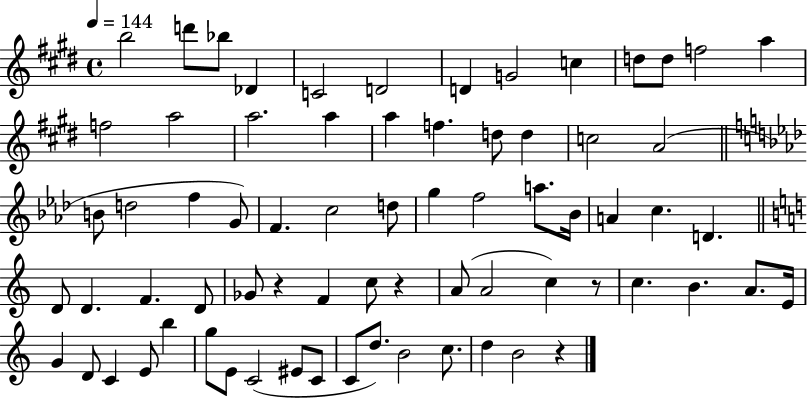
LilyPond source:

{
  \clef treble
  \time 4/4
  \defaultTimeSignature
  \key e \major
  \tempo 4 = 144
  b''2 d'''8 bes''8 des'4 | c'2 d'2 | d'4 g'2 c''4 | d''8 d''8 f''2 a''4 | \break f''2 a''2 | a''2. a''4 | a''4 f''4. d''8 d''4 | c''2 a'2( | \break \bar "||" \break \key aes \major b'8 d''2 f''4 g'8) | f'4. c''2 d''8 | g''4 f''2 a''8. bes'16 | a'4 c''4. d'4. | \break \bar "||" \break \key c \major d'8 d'4. f'4. d'8 | ges'8 r4 f'4 c''8 r4 | a'8( a'2 c''4) r8 | c''4. b'4. a'8. e'16 | \break g'4 d'8 c'4 e'8 b''4 | g''8 e'8 c'2( eis'8 c'8 | c'8 d''8.) b'2 c''8. | d''4 b'2 r4 | \break \bar "|."
}